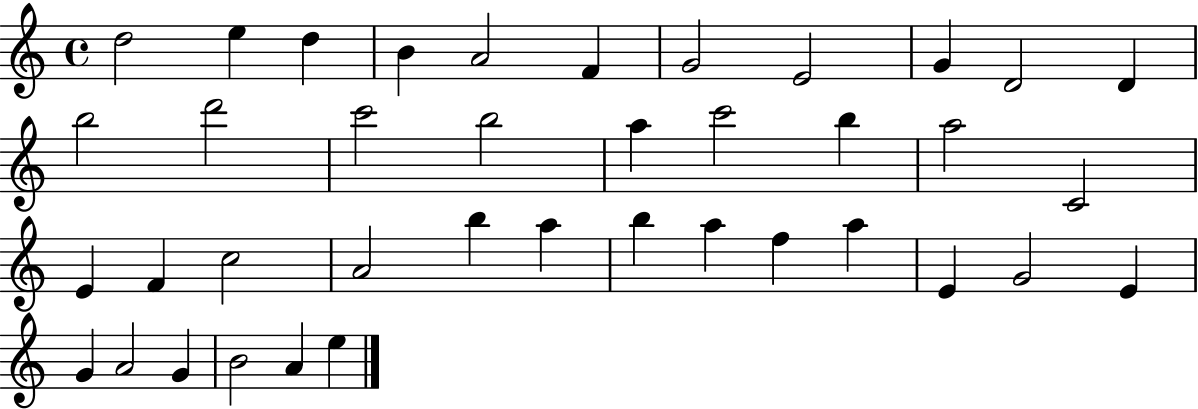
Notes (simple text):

D5/h E5/q D5/q B4/q A4/h F4/q G4/h E4/h G4/q D4/h D4/q B5/h D6/h C6/h B5/h A5/q C6/h B5/q A5/h C4/h E4/q F4/q C5/h A4/h B5/q A5/q B5/q A5/q F5/q A5/q E4/q G4/h E4/q G4/q A4/h G4/q B4/h A4/q E5/q